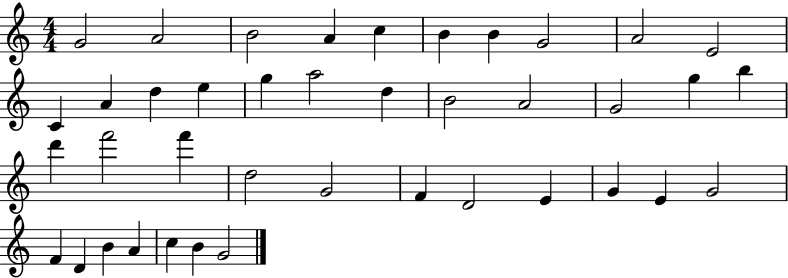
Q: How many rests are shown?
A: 0